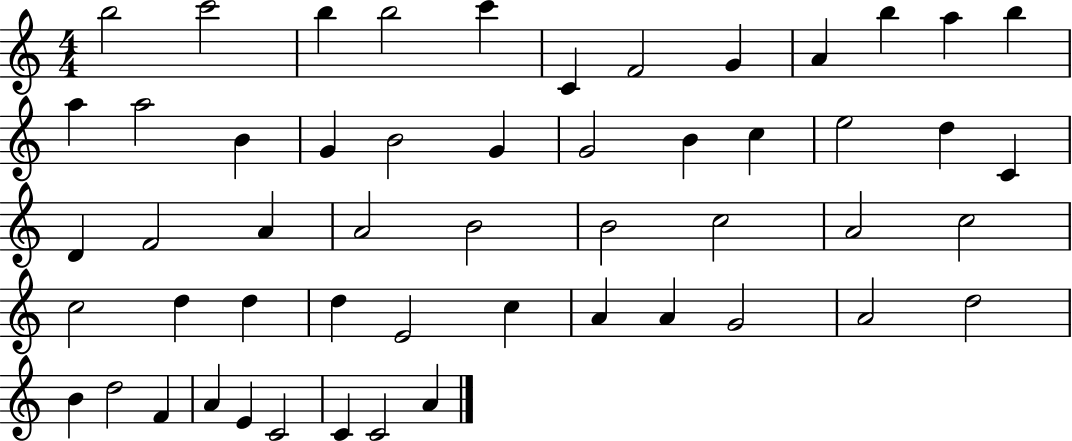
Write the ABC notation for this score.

X:1
T:
M:4/4
L:1/8
K:C
b4 c'4 | b2 b4 c'2 | C2 F4 G2 | A2 b2 a2 b2 |
a2 a4 B2 | G2 B4 G2 | G4 B2 c2 | e4 d2 C2 |
D2 F4 A2 | A4 B4 | B4 c4 | A4 c4 |
c4 d2 d2 | d2 E4 c2 | A2 A2 G4 | A4 d4 |
B2 d4 F2 | A2 E2 C4 | C2 C4 A2 |]